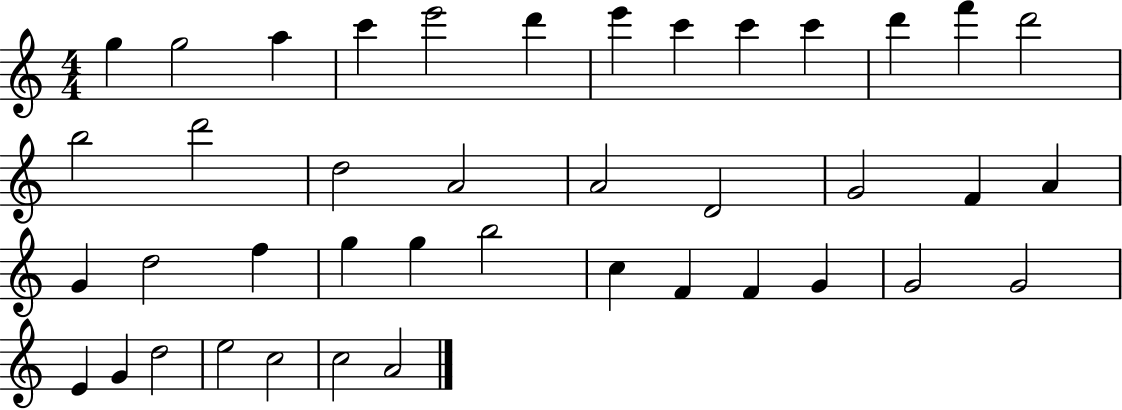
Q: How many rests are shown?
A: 0